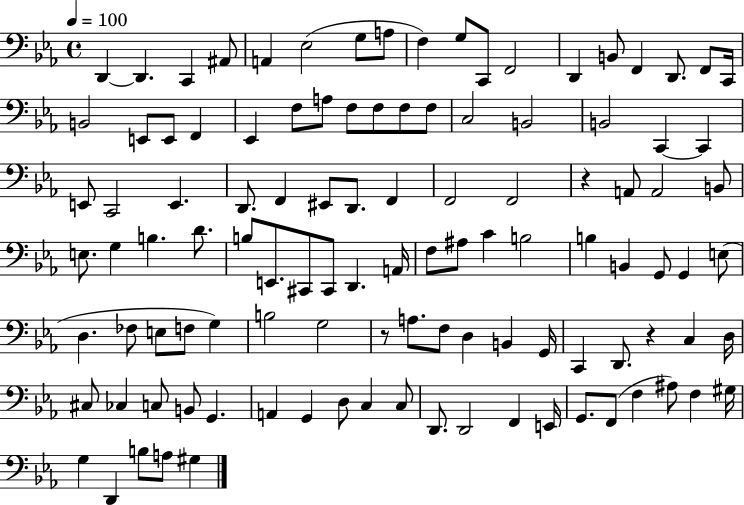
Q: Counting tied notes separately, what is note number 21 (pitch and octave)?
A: E2